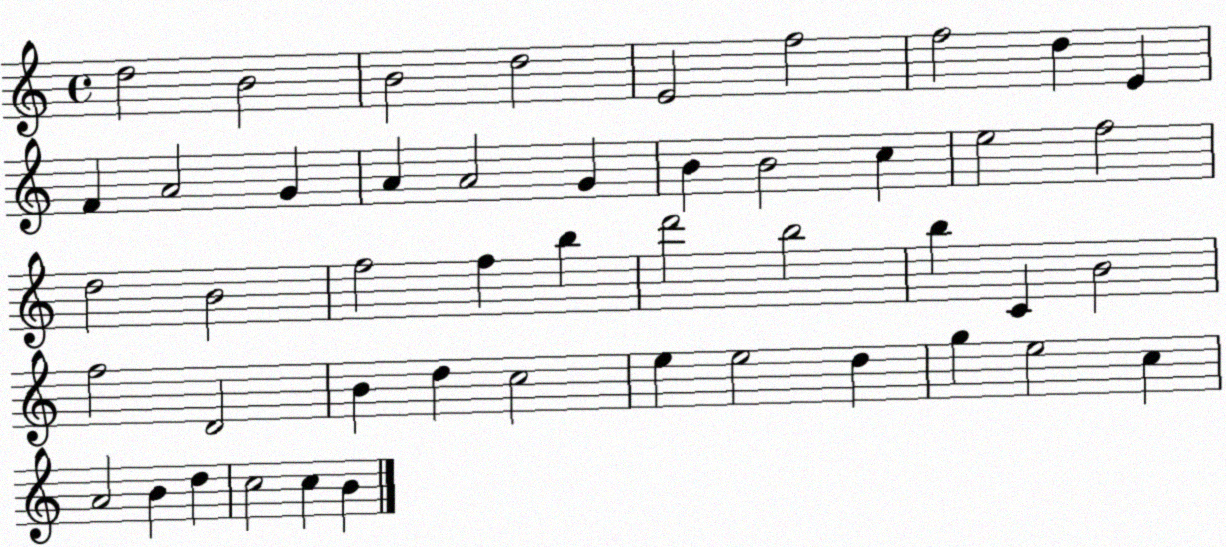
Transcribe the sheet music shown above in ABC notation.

X:1
T:
M:C
L:1/8
K:C
d4 B4 | B4 d4 | E4 f4 | f4 d2 E2 |
F2 A4 G2 | A2 A4 G2 | B2 B4 c2 | e4 f4 |
d4 B4 | f4 f2 b2 | d'4 b4 | b2 C2 B4 |
f4 D4 | B2 d2 c4 | e2 e4 d2 | g2 e4 c2 |
A4 B2 d2 | c4 c2 B2 |]